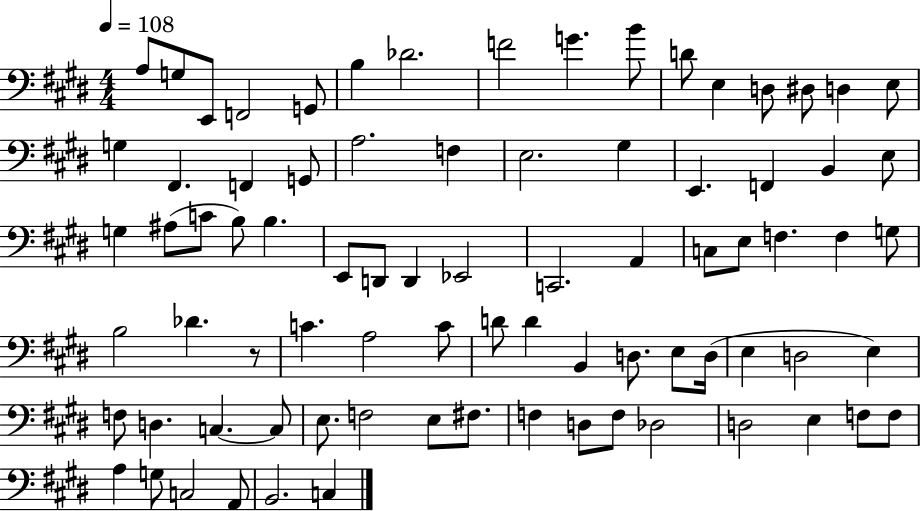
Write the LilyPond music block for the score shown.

{
  \clef bass
  \numericTimeSignature
  \time 4/4
  \key e \major
  \tempo 4 = 108
  a8 g8 e,8 f,2 g,8 | b4 des'2. | f'2 g'4. b'8 | d'8 e4 d8 dis8 d4 e8 | \break g4 fis,4. f,4 g,8 | a2. f4 | e2. gis4 | e,4. f,4 b,4 e8 | \break g4 ais8( c'8 b8) b4. | e,8 d,8 d,4 ees,2 | c,2. a,4 | c8 e8 f4. f4 g8 | \break b2 des'4. r8 | c'4. a2 c'8 | d'8 d'4 b,4 d8. e8 d16( | e4 d2 e4) | \break f8 d4. c4.~ c8 | e8. f2 e8 fis8. | f4 d8 f8 des2 | d2 e4 f8 f8 | \break a4 g8 c2 a,8 | b,2. c4 | \bar "|."
}